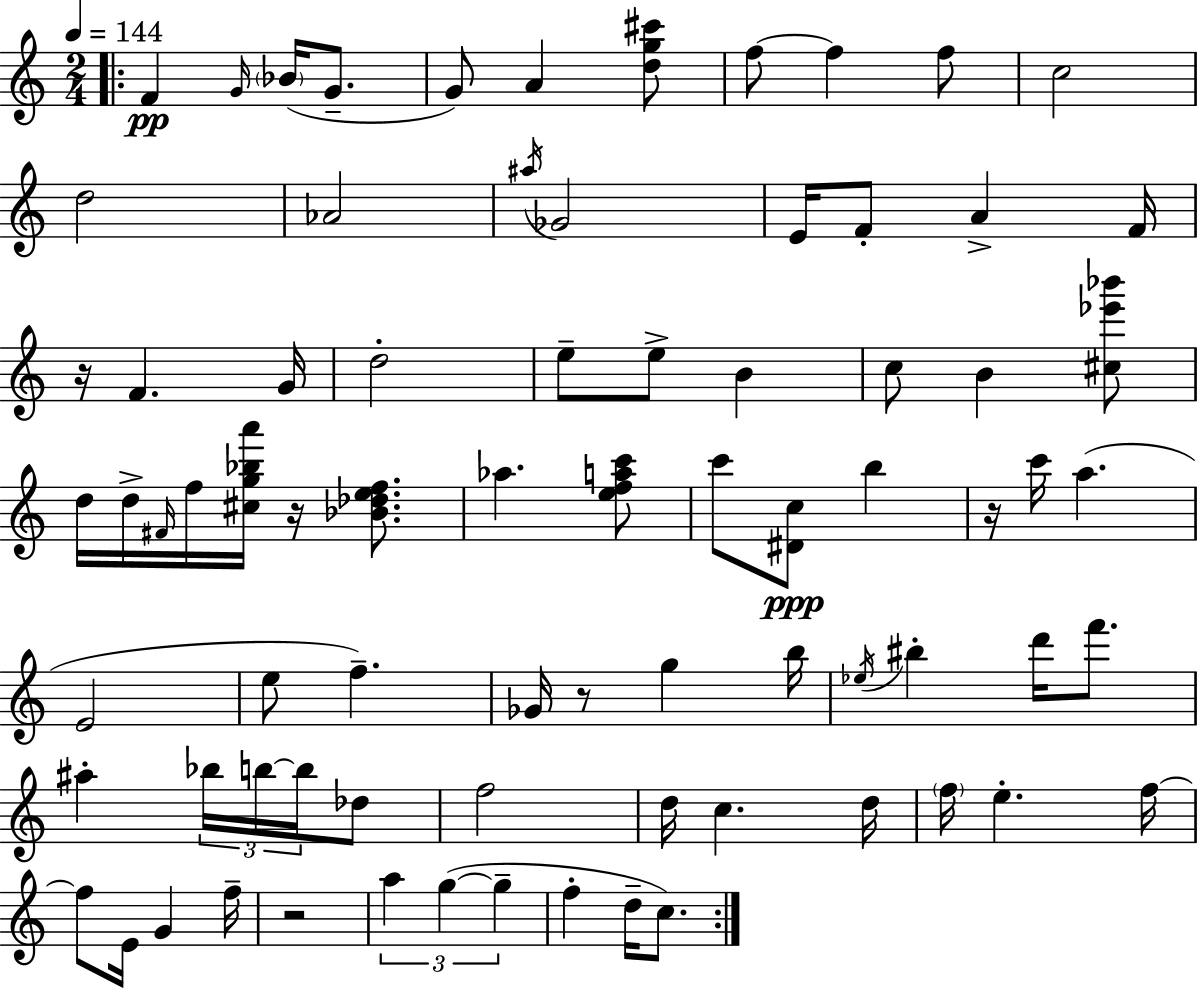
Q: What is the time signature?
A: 2/4